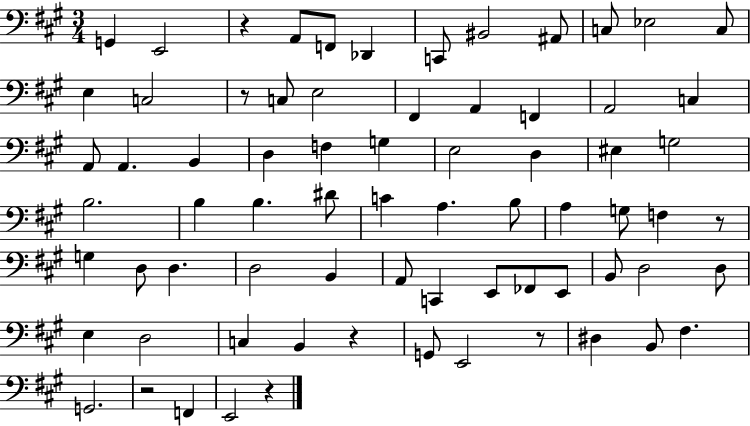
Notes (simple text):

G2/q E2/h R/q A2/e F2/e Db2/q C2/e B#2/h A#2/e C3/e Eb3/h C3/e E3/q C3/h R/e C3/e E3/h F#2/q A2/q F2/q A2/h C3/q A2/e A2/q. B2/q D3/q F3/q G3/q E3/h D3/q E#3/q G3/h B3/h. B3/q B3/q. D#4/e C4/q A3/q. B3/e A3/q G3/e F3/q R/e G3/q D3/e D3/q. D3/h B2/q A2/e C2/q E2/e Fb2/e E2/e B2/e D3/h D3/e E3/q D3/h C3/q B2/q R/q G2/e E2/h R/e D#3/q B2/e F#3/q. G2/h. R/h F2/q E2/h R/q